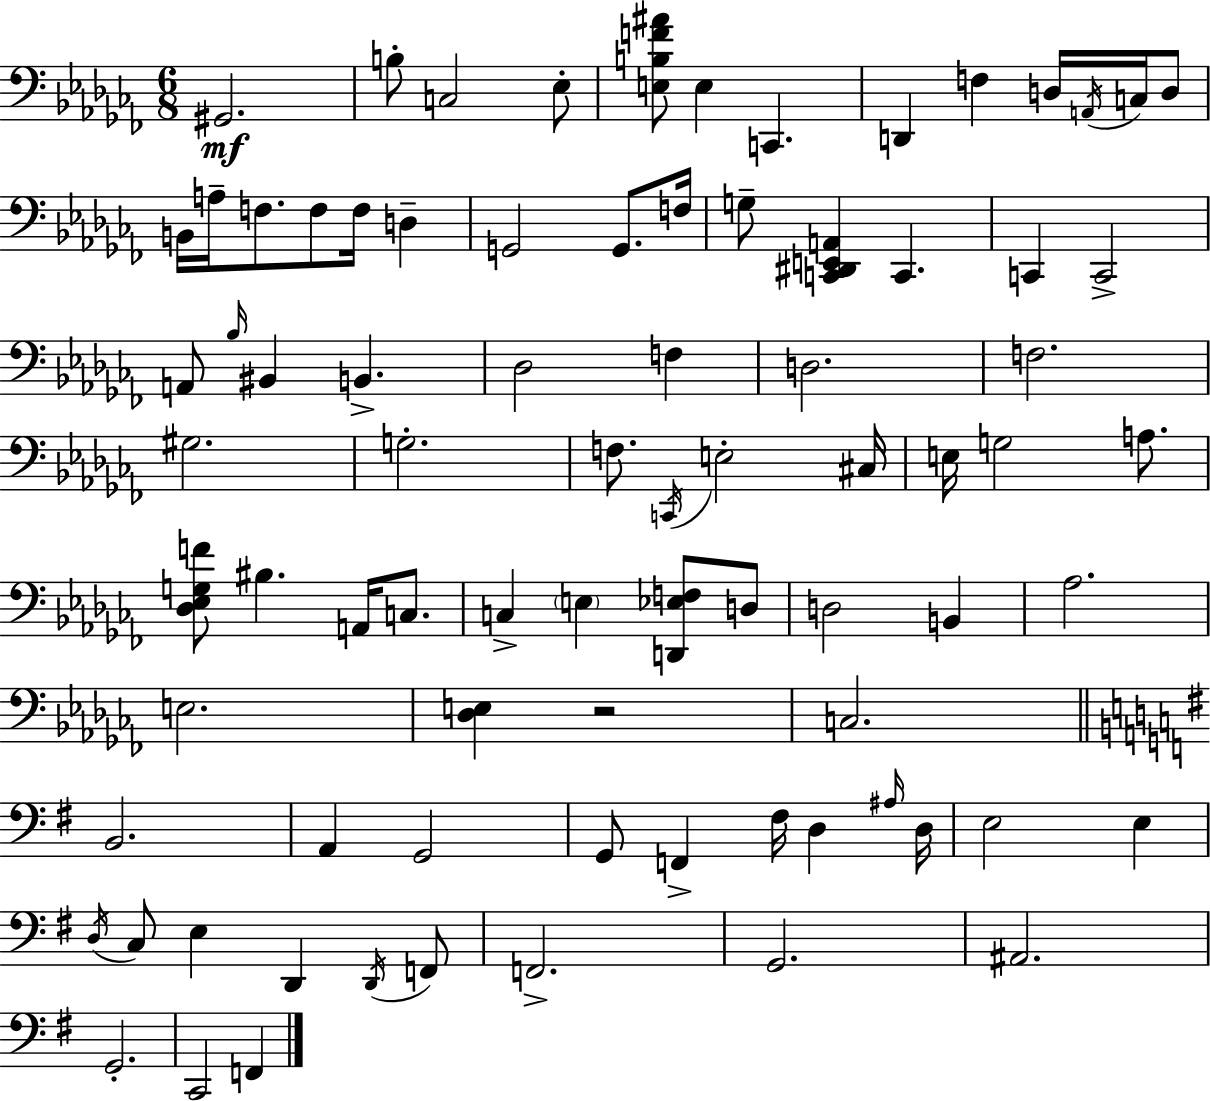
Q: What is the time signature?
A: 6/8